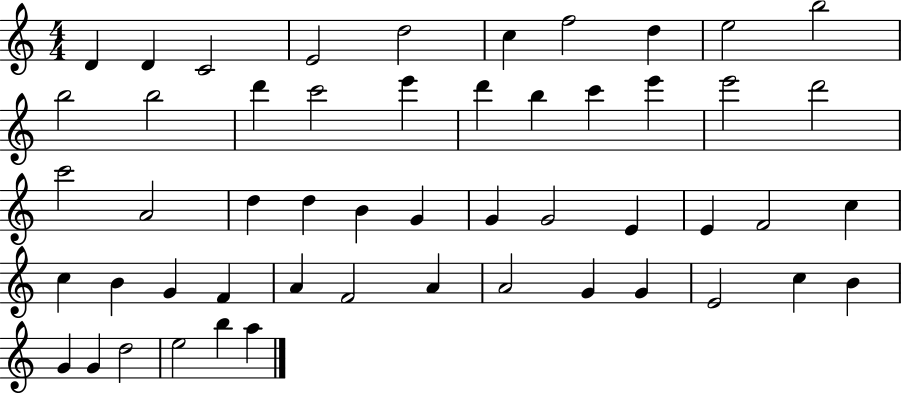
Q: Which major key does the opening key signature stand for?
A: C major